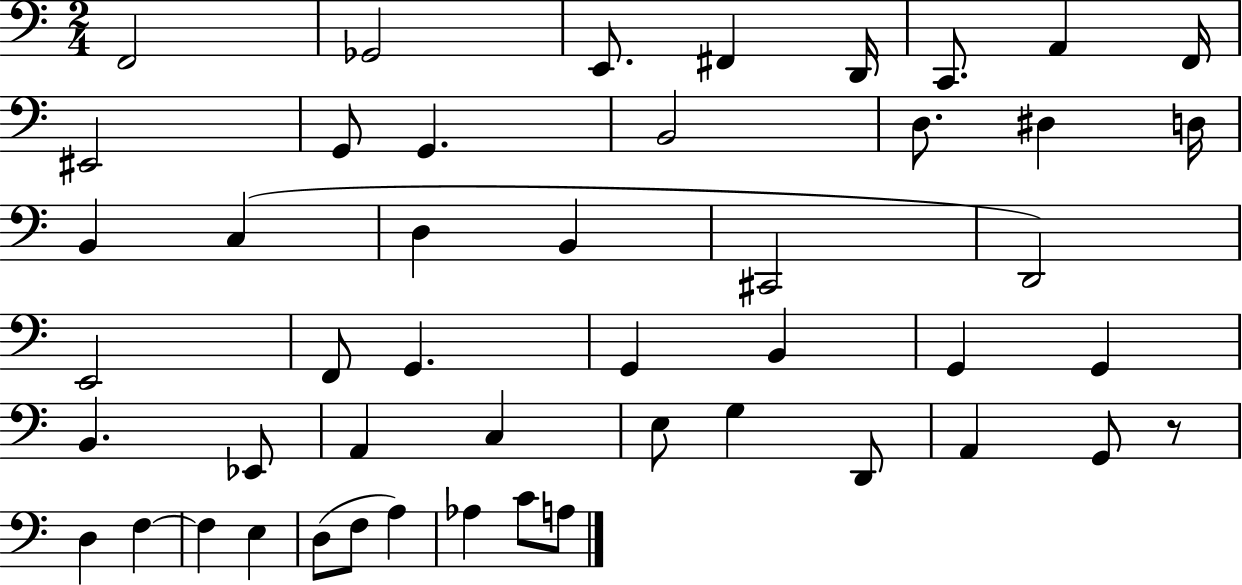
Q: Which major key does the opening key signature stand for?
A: C major